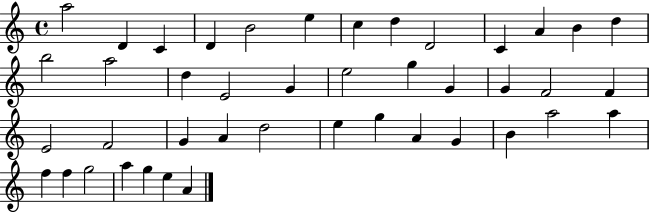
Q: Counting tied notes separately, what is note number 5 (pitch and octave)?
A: B4